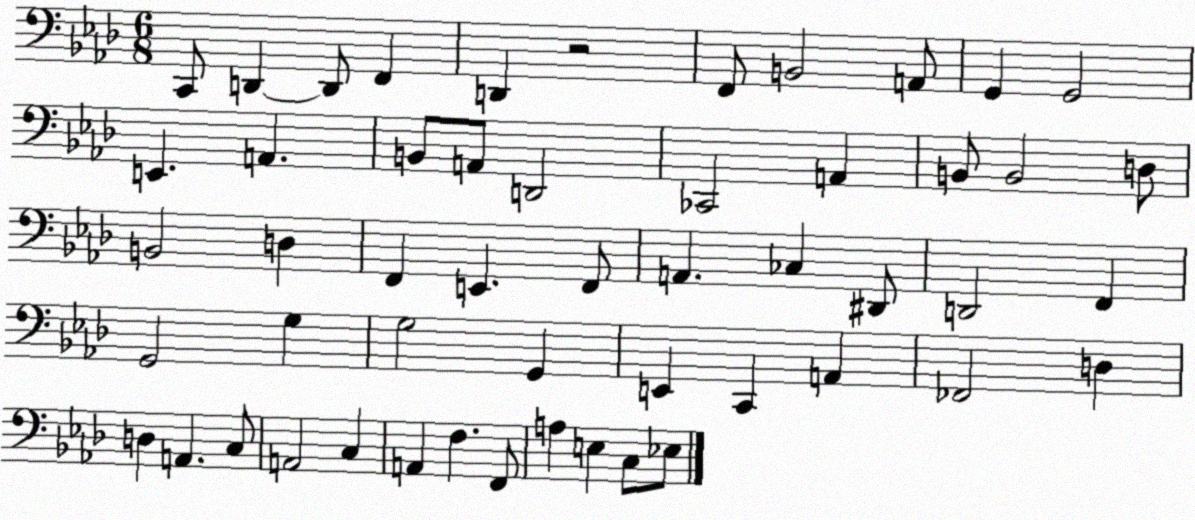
X:1
T:
M:6/8
L:1/8
K:Ab clef=bass
C,, =D,,2- =D,, F,,2 | =D,,2 z4 | F,, =B,,4 =A,, | G,,2 G,,4 |
=E,,3 =A,,3 | =B,, =A,, =D,,4 | _C,,4 =A,,2 | =B,, =B,,4 =D, |
=B,,4 =D,2 | F,,2 =E,,3 F,, | =A,,3 _C,2 ^D,, | =D,,4 F,,2 |
G,,4 G,2 | G,4 G,,2 | =E,,2 C,,2 =A,,2 | _F,,4 =D,2 |
=D,2 =A,,3 C, | =A,,4 C,2 | =A,,2 F,3 F,, | =A,2 =E,2 C, _E, |]